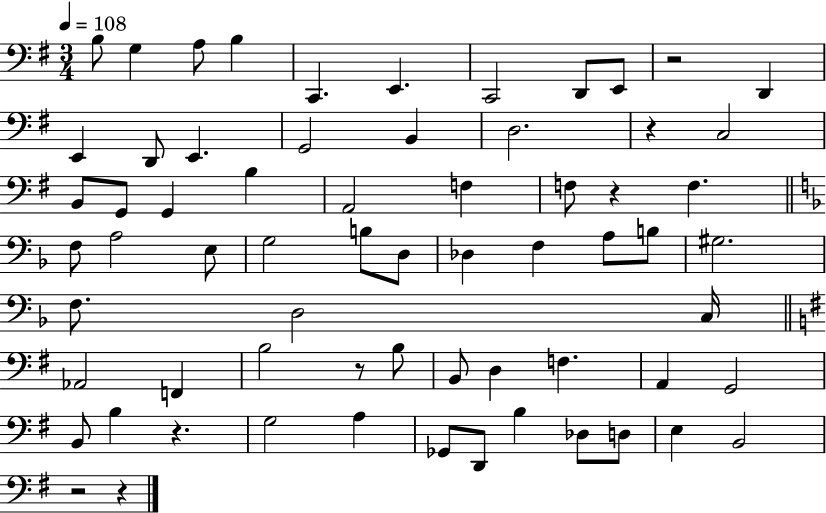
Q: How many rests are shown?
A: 7